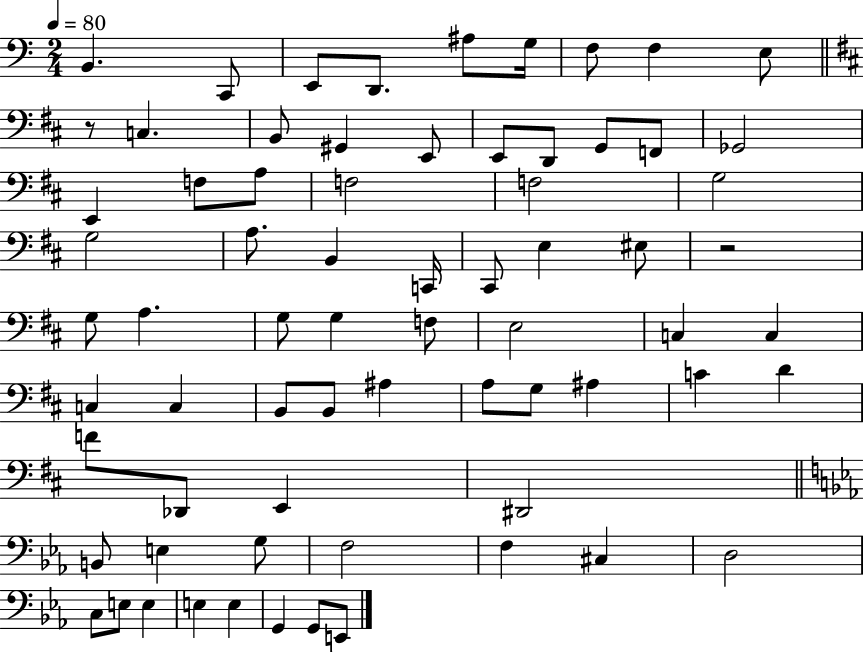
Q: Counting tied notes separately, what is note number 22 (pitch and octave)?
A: F3